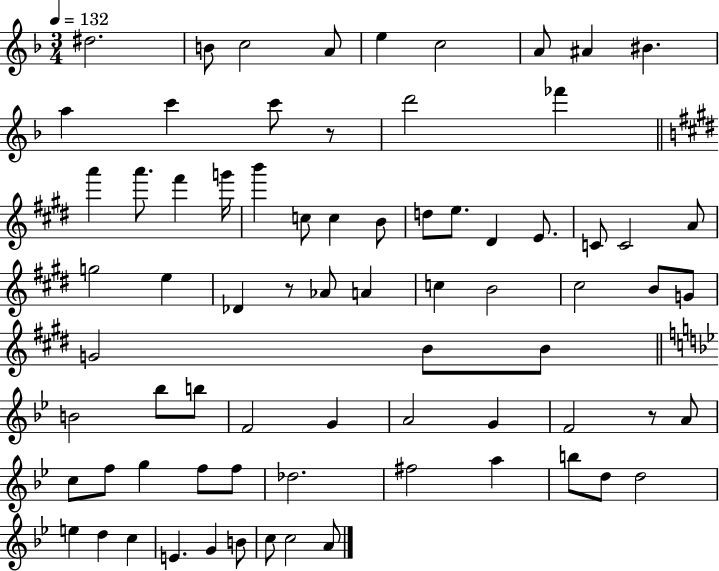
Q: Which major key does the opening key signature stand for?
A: F major